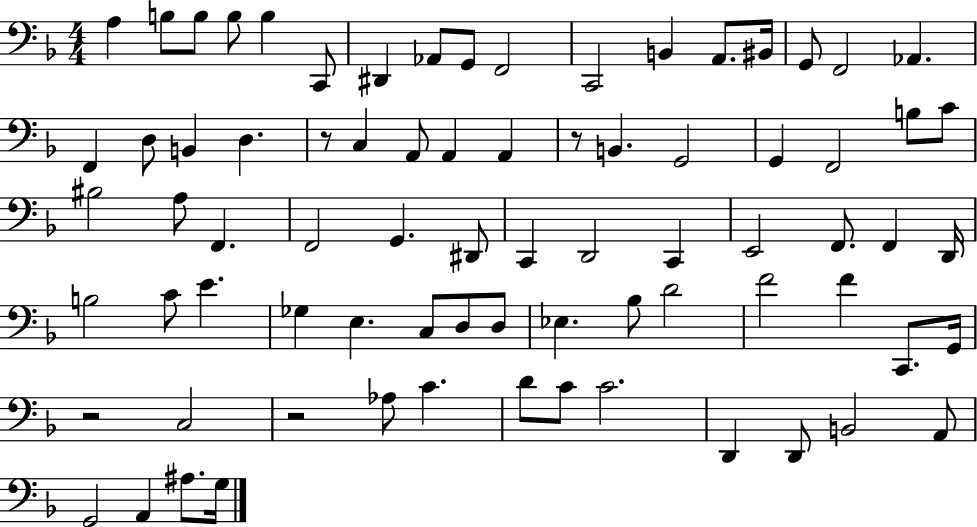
A3/q B3/e B3/e B3/e B3/q C2/e D#2/q Ab2/e G2/e F2/h C2/h B2/q A2/e. B#2/s G2/e F2/h Ab2/q. F2/q D3/e B2/q D3/q. R/e C3/q A2/e A2/q A2/q R/e B2/q. G2/h G2/q F2/h B3/e C4/e B#3/h A3/e F2/q. F2/h G2/q. D#2/e C2/q D2/h C2/q E2/h F2/e. F2/q D2/s B3/h C4/e E4/q. Gb3/q E3/q. C3/e D3/e D3/e Eb3/q. Bb3/e D4/h F4/h F4/q C2/e. G2/s R/h C3/h R/h Ab3/e C4/q. D4/e C4/e C4/h. D2/q D2/e B2/h A2/e G2/h A2/q A#3/e. G3/s